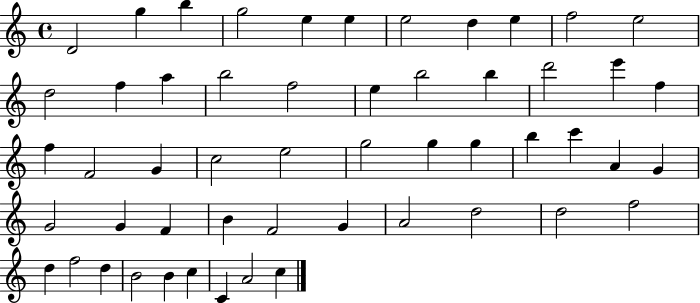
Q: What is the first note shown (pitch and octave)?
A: D4